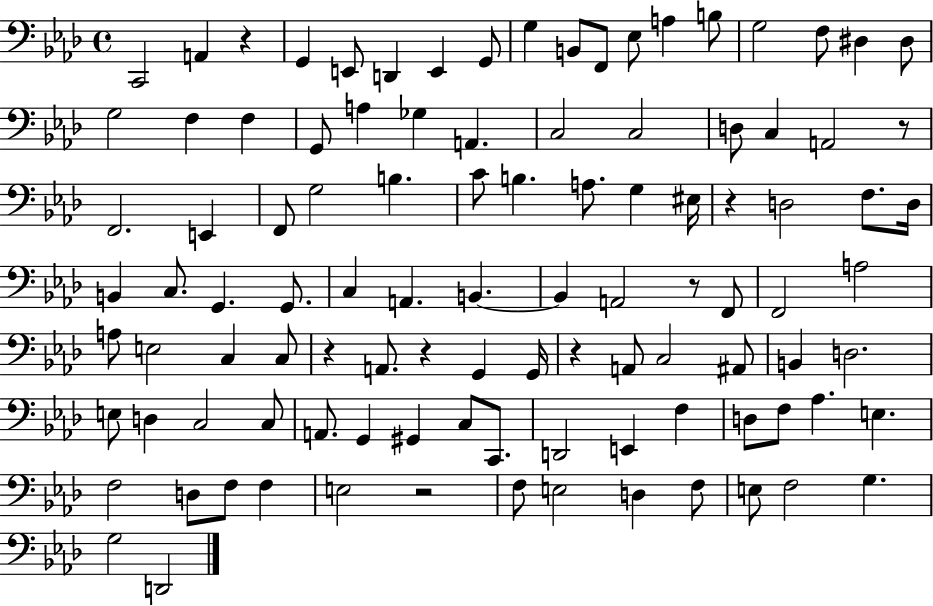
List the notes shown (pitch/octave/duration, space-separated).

C2/h A2/q R/q G2/q E2/e D2/q E2/q G2/e G3/q B2/e F2/e Eb3/e A3/q B3/e G3/h F3/e D#3/q D#3/e G3/h F3/q F3/q G2/e A3/q Gb3/q A2/q. C3/h C3/h D3/e C3/q A2/h R/e F2/h. E2/q F2/e G3/h B3/q. C4/e B3/q. A3/e. G3/q E#3/s R/q D3/h F3/e. D3/s B2/q C3/e. G2/q. G2/e. C3/q A2/q. B2/q. B2/q A2/h R/e F2/e F2/h A3/h A3/e E3/h C3/q C3/e R/q A2/e. R/q G2/q G2/s R/q A2/e C3/h A#2/e B2/q D3/h. E3/e D3/q C3/h C3/e A2/e. G2/q G#2/q C3/e C2/e. D2/h E2/q F3/q D3/e F3/e Ab3/q. E3/q. F3/h D3/e F3/e F3/q E3/h R/h F3/e E3/h D3/q F3/e E3/e F3/h G3/q. G3/h D2/h